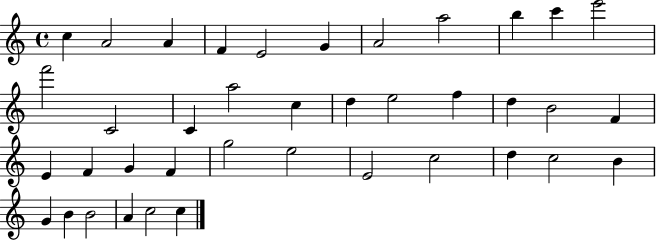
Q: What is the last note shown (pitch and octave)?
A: C5